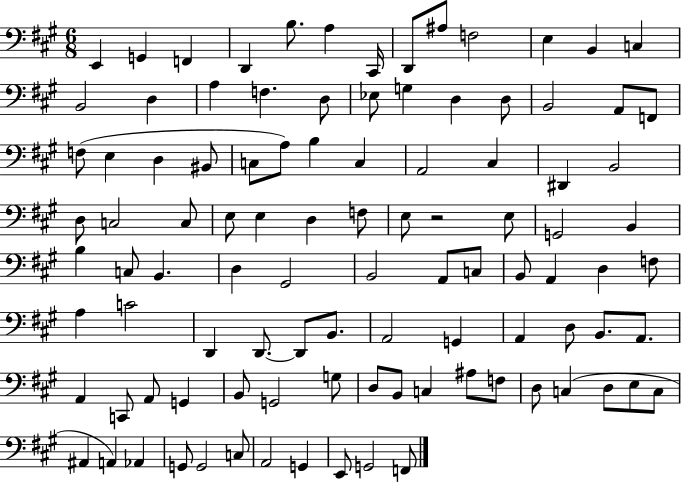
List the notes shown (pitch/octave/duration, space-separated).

E2/q G2/q F2/q D2/q B3/e. A3/q C#2/s D2/e A#3/e F3/h E3/q B2/q C3/q B2/h D3/q A3/q F3/q. D3/e Eb3/e G3/q D3/q D3/e B2/h A2/e F2/e F3/e E3/q D3/q B#2/e C3/e A3/e B3/q C3/q A2/h C#3/q D#2/q B2/h D3/e C3/h C3/e E3/e E3/q D3/q F3/e E3/e R/h E3/e G2/h B2/q B3/q C3/e B2/q. D3/q G#2/h B2/h A2/e C3/e B2/e A2/q D3/q F3/e A3/q C4/h D2/q D2/e. D2/e B2/e. A2/h G2/q A2/q D3/e B2/e. A2/e. A2/q C2/e A2/e G2/q B2/e G2/h G3/e D3/e B2/e C3/q A#3/e F3/e D3/e C3/q D3/e E3/e C3/e A#2/q A2/q Ab2/q G2/e G2/h C3/e A2/h G2/q E2/e G2/h F2/e